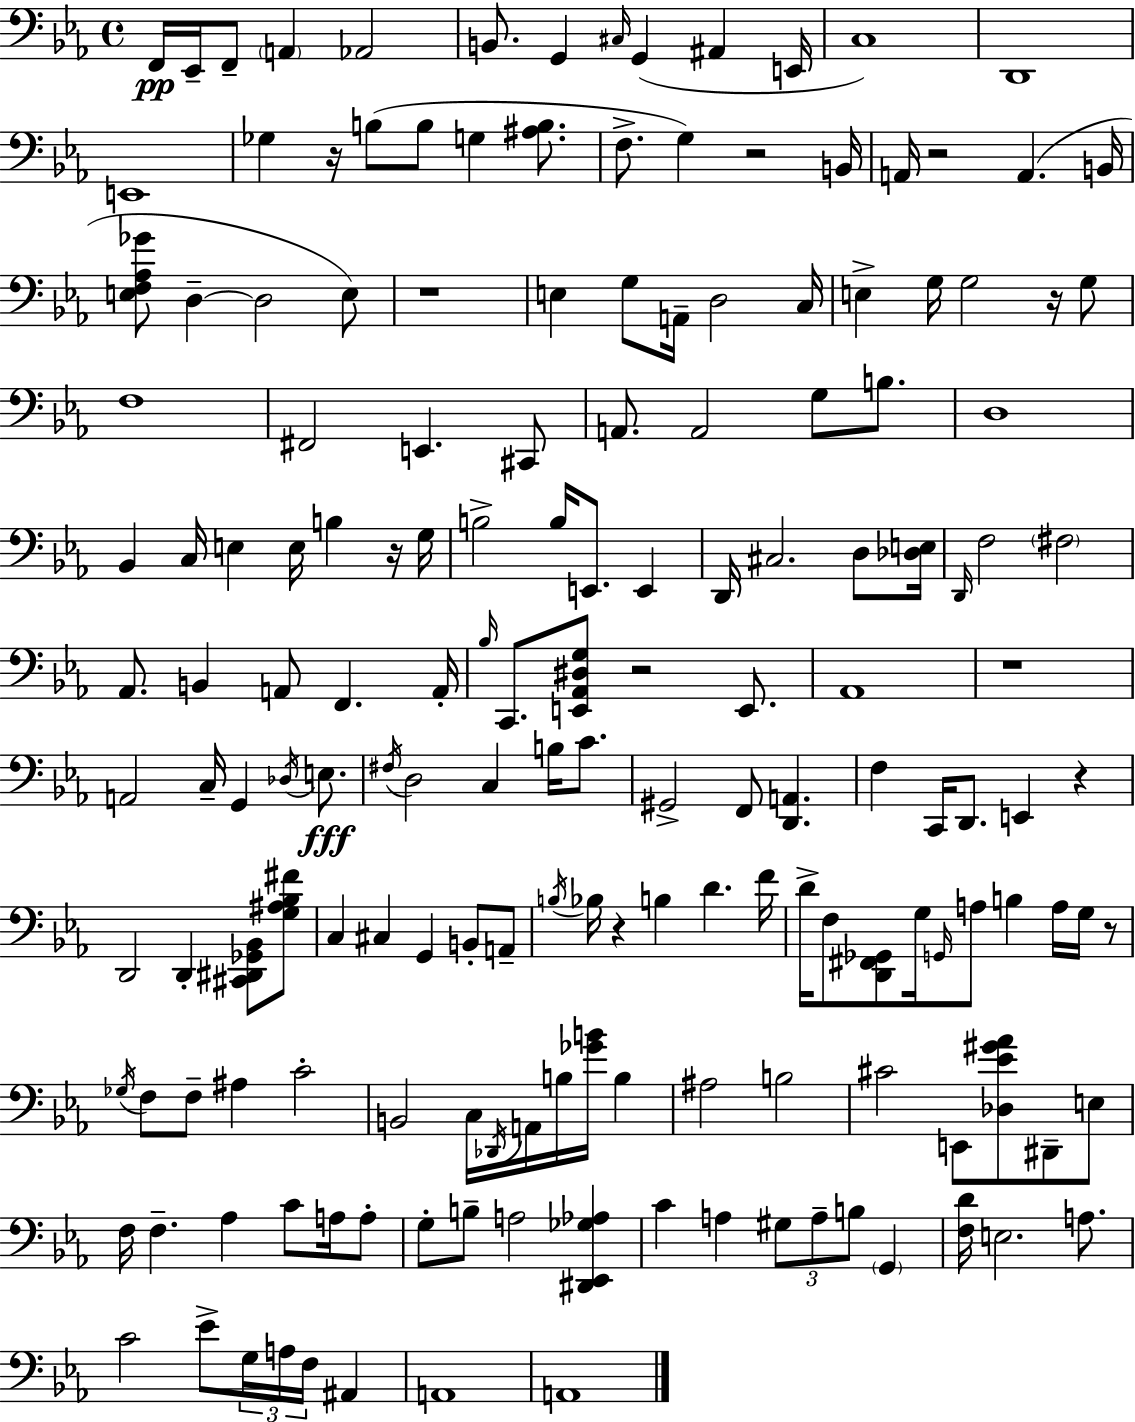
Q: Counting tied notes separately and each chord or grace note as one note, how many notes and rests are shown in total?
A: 171